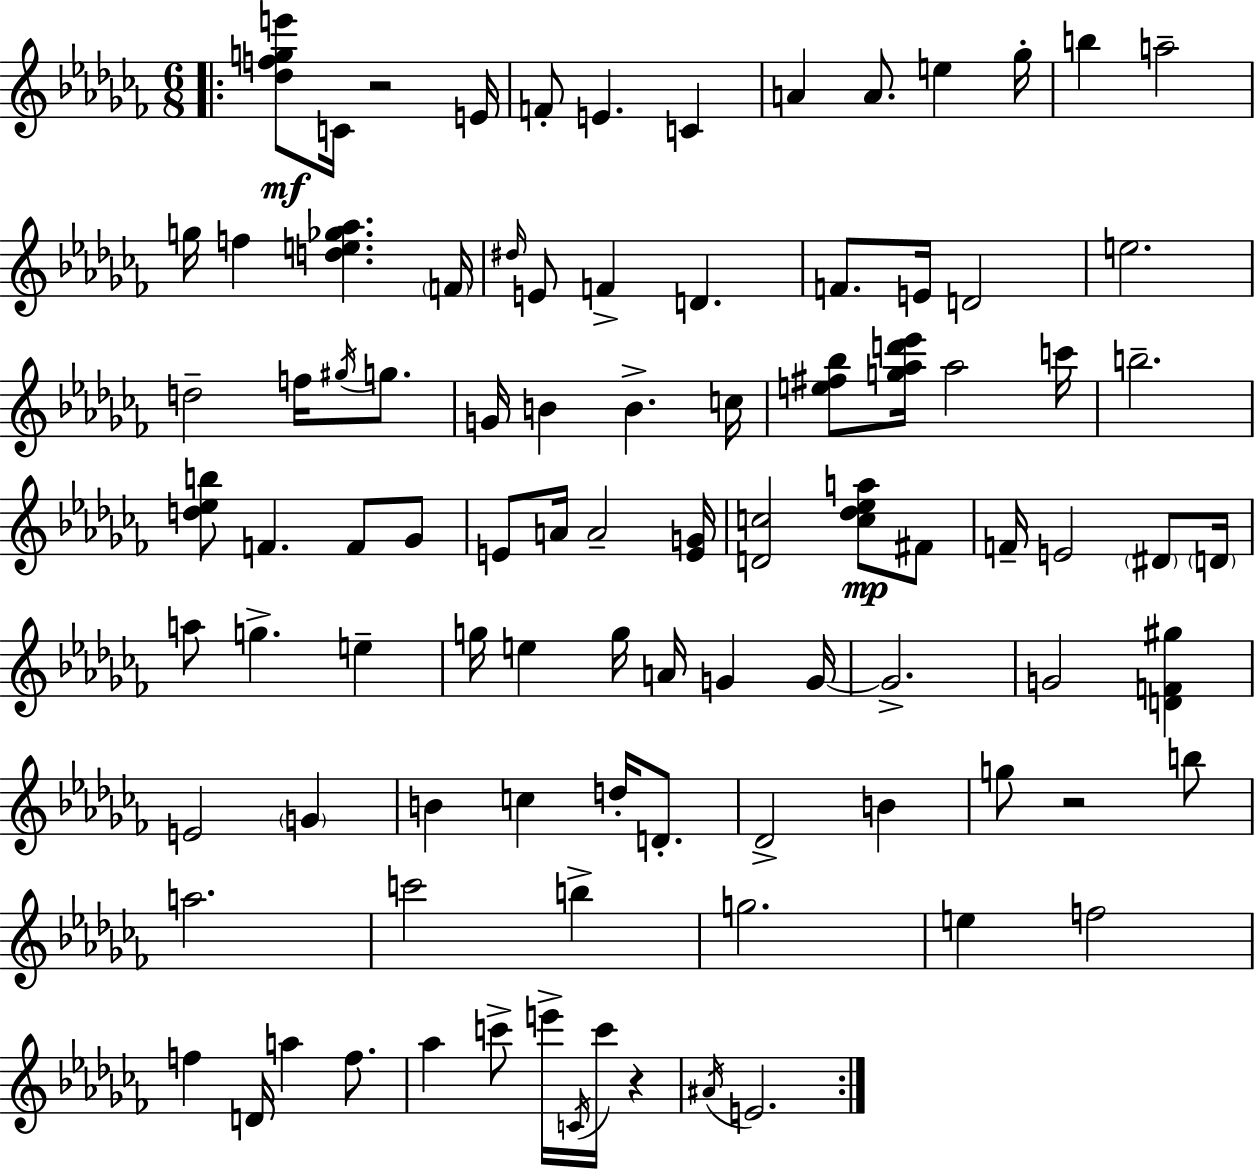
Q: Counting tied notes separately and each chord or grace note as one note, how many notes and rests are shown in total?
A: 94